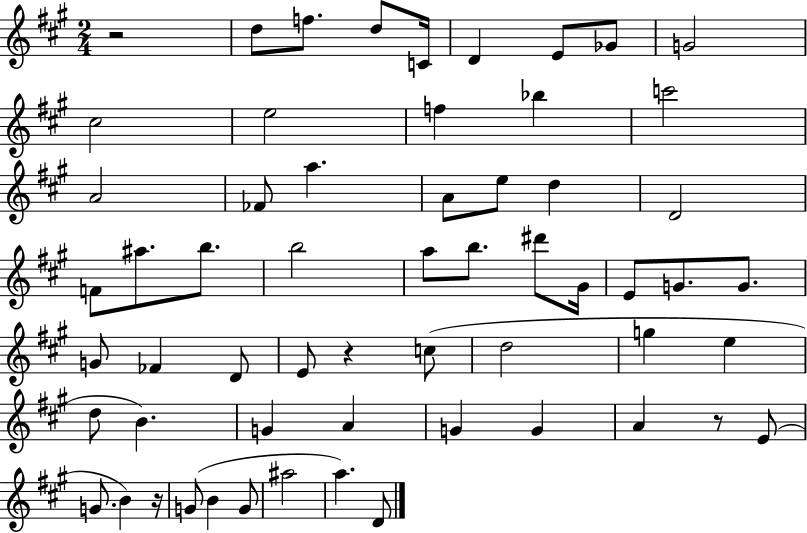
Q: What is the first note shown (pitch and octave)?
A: D5